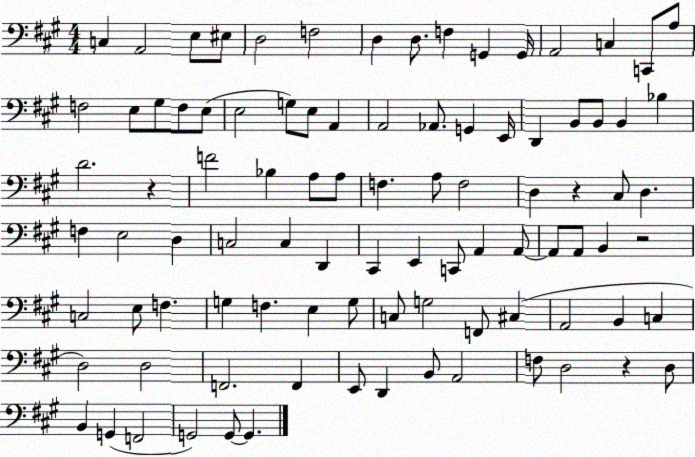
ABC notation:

X:1
T:
M:4/4
L:1/8
K:A clef=bass
=C,2 A,,4 E, ^E, | D,4 =F,4 | D,2 D,3/2 =F,2 =G,,2 =G,,/2 | A,,4 =C,2 =C,, A, |
=F,4 E, G, =F, (E, | E,4 =G,) E, A,,2 | A,,4 _A,,3/2 =G,,2 E,,/2 | D,,2 B,, B,, B,,2 _B,2 |
D6 z2 | =F4 _B,2 A, A, | =F,3 A, =F,4 | D,2 z2 C, D,3 |
=F,2 E,4 D,2 | =C,4 =C,2 D,,2 | C,,2 E,,2 =C,, A,,2 A,,- | A,, A,, B,,2 z4 |
=C,4 E, =F,3 | =G,2 =F,3 E,2 =G, | =C, =G,4 =F,, (^C,2 | A,,4 B,,2 =C,2 |
D,4) D,4 | =F,,6 =F,,2 | E,, D,,2 B,, A,,4 | =F, D,4 z2 D, |
B,,2 (=G,,2 =F,,4 | =G,,4) =G,,- =G,,3 |]